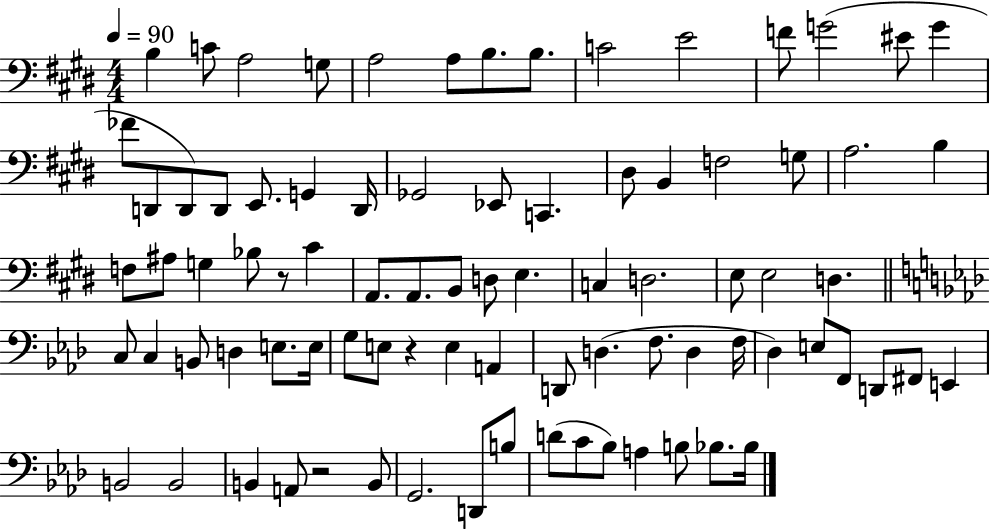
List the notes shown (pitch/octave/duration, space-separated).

B3/q C4/e A3/h G3/e A3/h A3/e B3/e. B3/e. C4/h E4/h F4/e G4/h E#4/e G4/q Fb4/e D2/e D2/e D2/e E2/e. G2/q D2/s Gb2/h Eb2/e C2/q. D#3/e B2/q F3/h G3/e A3/h. B3/q F3/e A#3/e G3/q Bb3/e R/e C#4/q A2/e. A2/e. B2/e D3/e E3/q. C3/q D3/h. E3/e E3/h D3/q. C3/e C3/q B2/e D3/q E3/e. E3/s G3/e E3/e R/q E3/q A2/q D2/e D3/q. F3/e. D3/q F3/s Db3/q E3/e F2/e D2/e F#2/e E2/q B2/h B2/h B2/q A2/e R/h B2/e G2/h. D2/e B3/e D4/e C4/e Bb3/e A3/q B3/e Bb3/e. Bb3/s